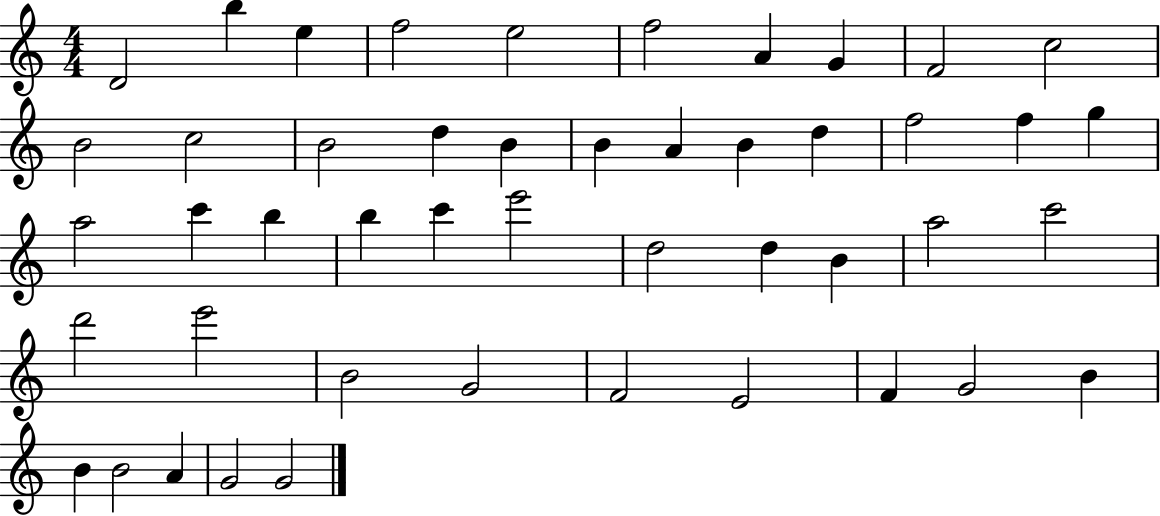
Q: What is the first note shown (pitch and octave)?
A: D4